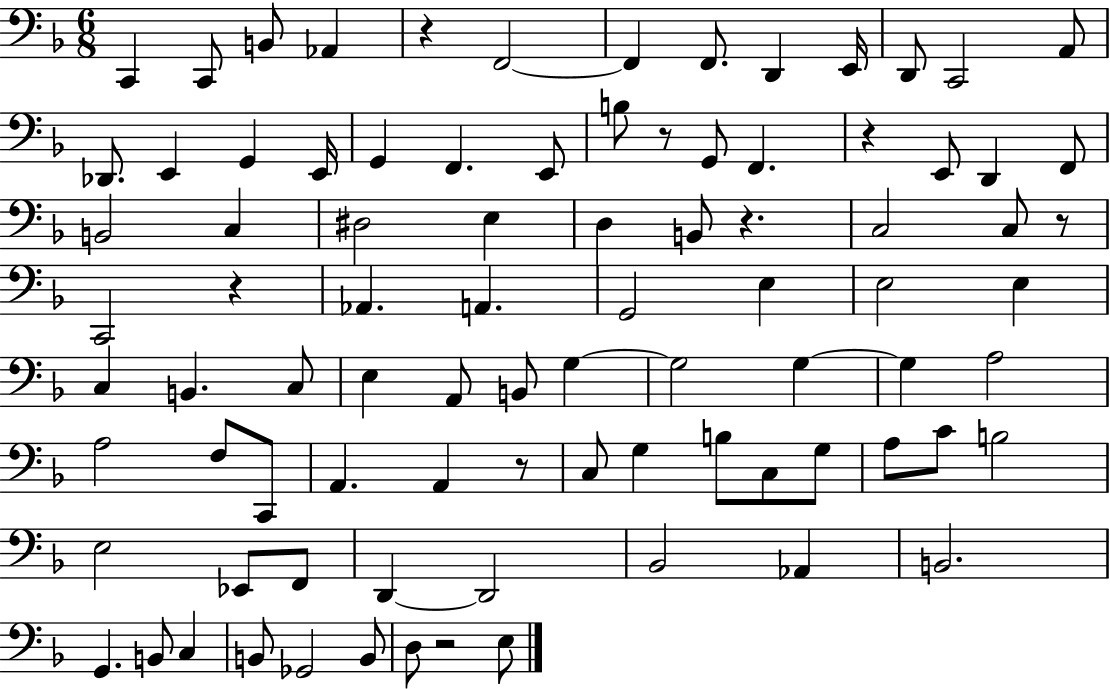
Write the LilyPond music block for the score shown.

{
  \clef bass
  \numericTimeSignature
  \time 6/8
  \key f \major
  c,4 c,8 b,8 aes,4 | r4 f,2~ | f,4 f,8. d,4 e,16 | d,8 c,2 a,8 | \break des,8. e,4 g,4 e,16 | g,4 f,4. e,8 | b8 r8 g,8 f,4. | r4 e,8 d,4 f,8 | \break b,2 c4 | dis2 e4 | d4 b,8 r4. | c2 c8 r8 | \break c,2 r4 | aes,4. a,4. | g,2 e4 | e2 e4 | \break c4 b,4. c8 | e4 a,8 b,8 g4~ | g2 g4~ | g4 a2 | \break a2 f8 c,8 | a,4. a,4 r8 | c8 g4 b8 c8 g8 | a8 c'8 b2 | \break e2 ees,8 f,8 | d,4~ d,2 | bes,2 aes,4 | b,2. | \break g,4. b,8 c4 | b,8 ges,2 b,8 | d8 r2 e8 | \bar "|."
}